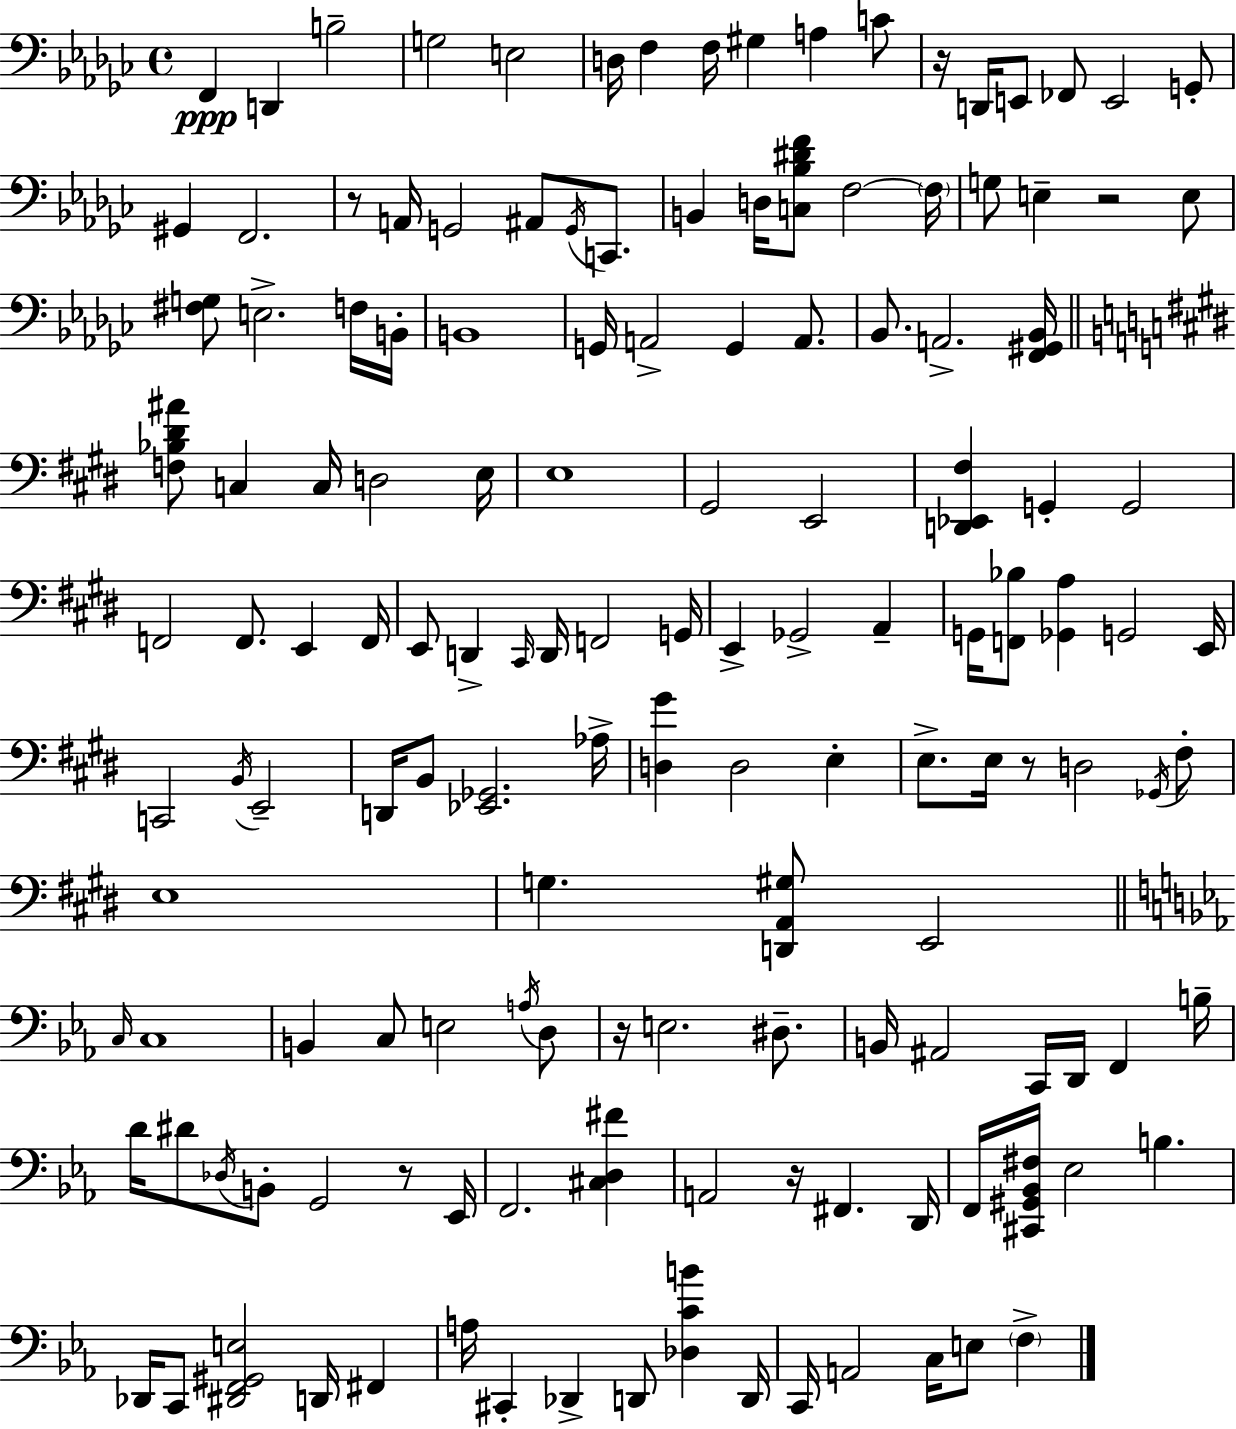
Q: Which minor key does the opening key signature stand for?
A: Eb minor